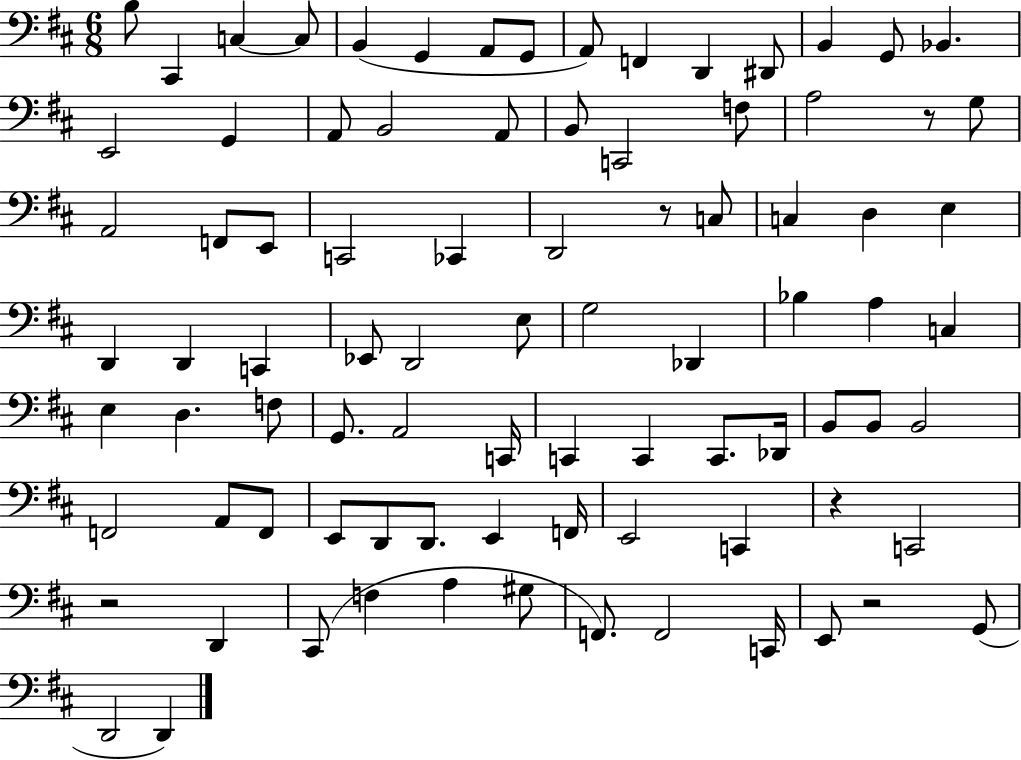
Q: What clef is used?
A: bass